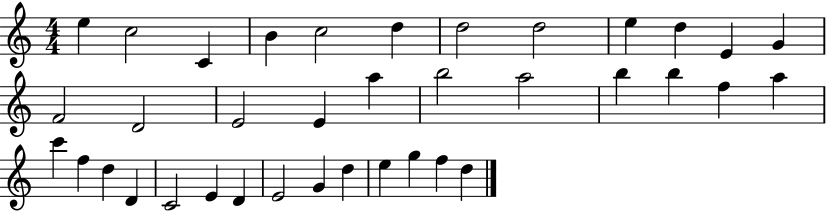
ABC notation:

X:1
T:
M:4/4
L:1/8
K:C
e2 c4 C2 | B2 c4 d2 | d4 d4 | e2 d2 E2 G2 |
F4 D4 | E4 E2 a2 | b4 a4 | b2 b2 f2 a2 |
c'2 f2 d2 D2 | C4 E2 D2 | E4 G2 d2 | e2 g2 f2 d2 |]